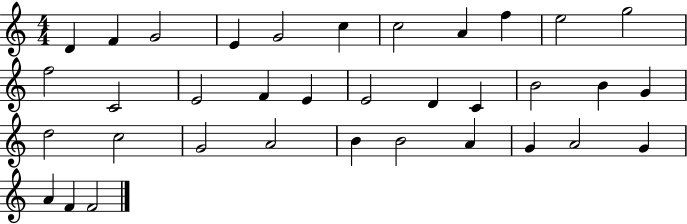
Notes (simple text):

D4/q F4/q G4/h E4/q G4/h C5/q C5/h A4/q F5/q E5/h G5/h F5/h C4/h E4/h F4/q E4/q E4/h D4/q C4/q B4/h B4/q G4/q D5/h C5/h G4/h A4/h B4/q B4/h A4/q G4/q A4/h G4/q A4/q F4/q F4/h